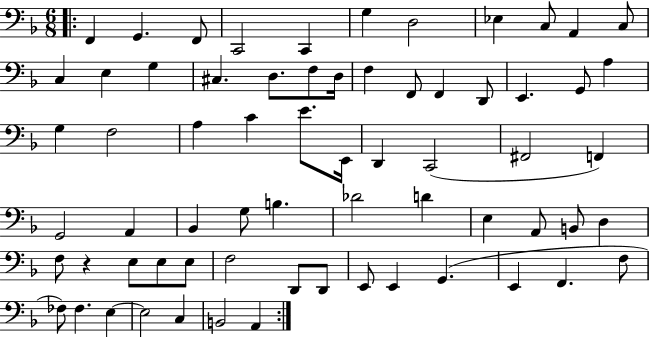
{
  \clef bass
  \numericTimeSignature
  \time 6/8
  \key f \major
  \repeat volta 2 { \bar ".|:" f,4 g,4. f,8 | c,2 c,4 | g4 d2 | ees4 c8 a,4 c8 | \break c4 e4 g4 | cis4. d8. f8 d16 | f4 f,8 f,4 d,8 | e,4. g,8 a4 | \break g4 f2 | a4 c'4 e'8. e,16 | d,4 c,2( | fis,2 f,4) | \break g,2 a,4 | bes,4 g8 b4. | des'2 d'4 | e4 a,8 b,8 d4 | \break f8 r4 e8 e8 e8 | f2 d,8 d,8 | e,8 e,4 g,4.( | e,4 f,4. f8 | \break fes8) fes4. e4~ | e2 c4 | b,2 a,4 | }
}